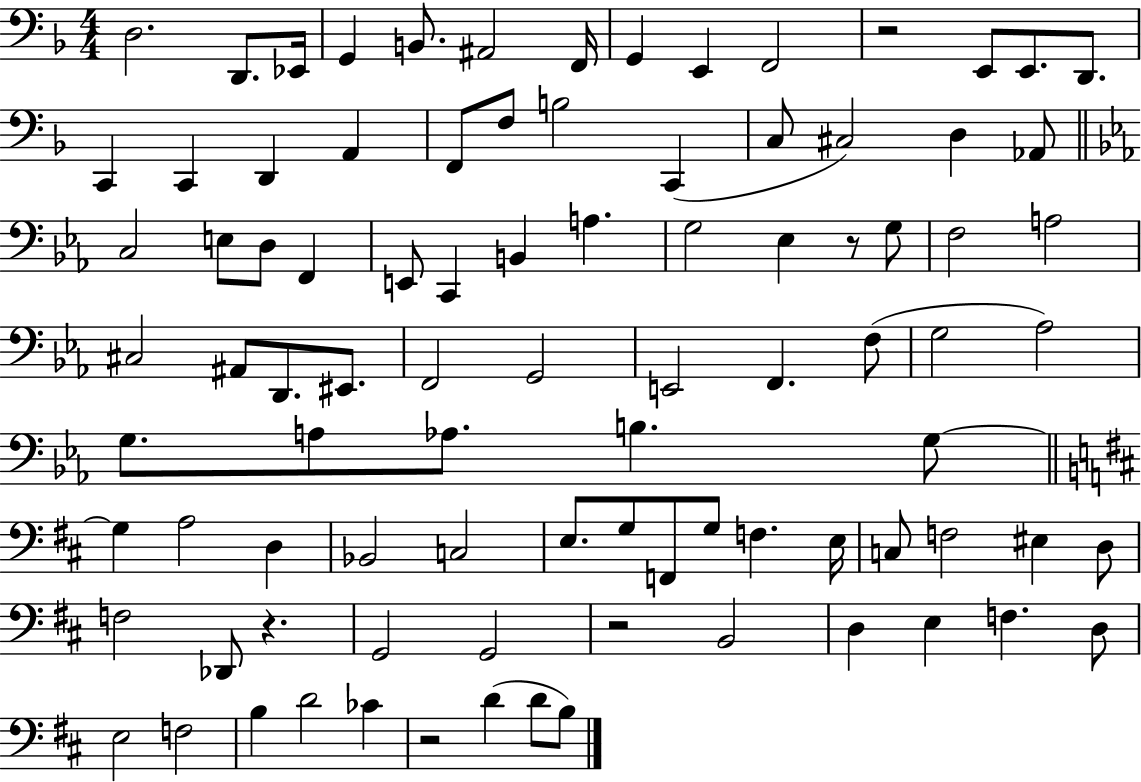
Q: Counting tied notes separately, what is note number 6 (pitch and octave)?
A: A#2